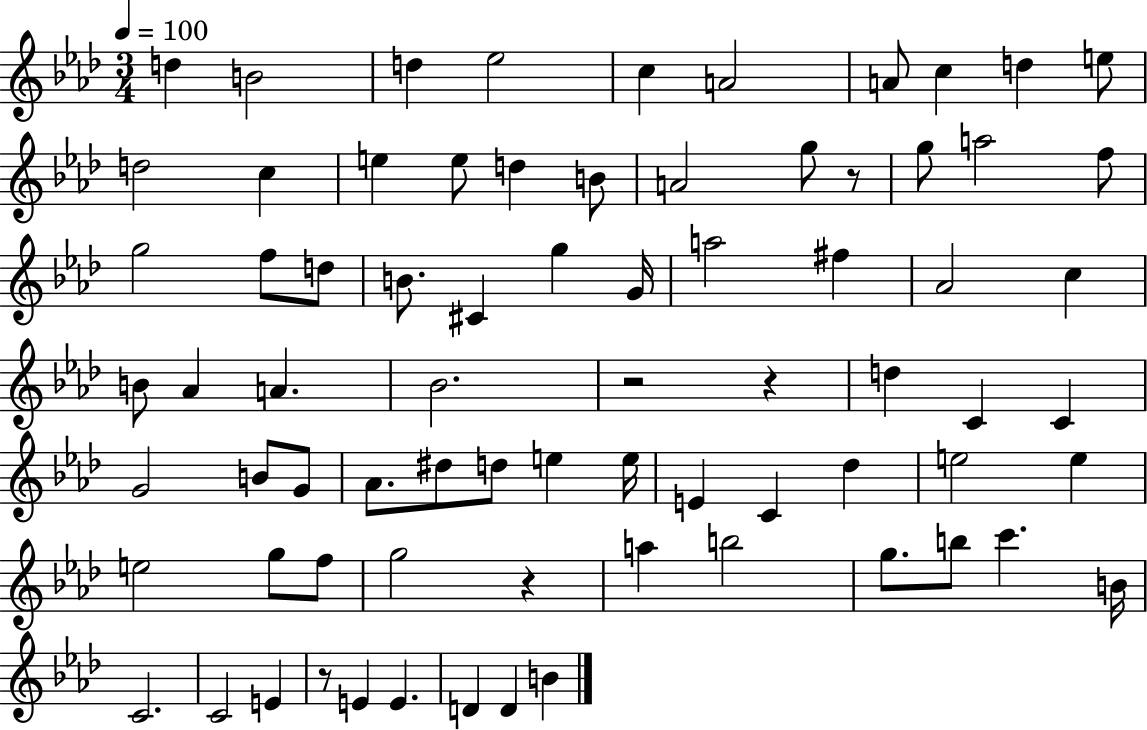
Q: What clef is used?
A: treble